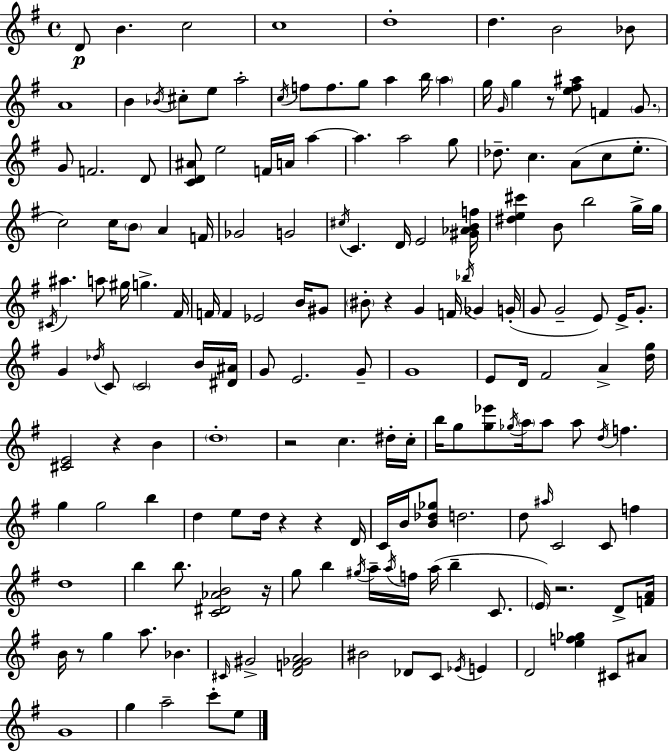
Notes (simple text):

D4/e B4/q. C5/h C5/w D5/w D5/q. B4/h Bb4/e A4/w B4/q {Bb4/s} C#5/e E5/e A5/h {C5/s} F5/e F5/e. G5/e A5/q B5/s A5/q G5/s {G4/s} G5/q R/e [E5,F#5,A#5]/e F4/q G4/e. G4/e F4/h. D4/e [C4,D4,A#4]/e E5/h F4/s A4/s A5/q A5/q. A5/h G5/e Db5/e. C5/q. A4/e C5/e E5/e. C5/h C5/s B4/e A4/q F4/s Gb4/h G4/h {C#5/s} C4/q. D4/s E4/h [G#4,Ab4,B4,F5]/s [D#5,E5,C#6]/q B4/e B5/h G5/s G5/s {C#4/s} A#5/q. A5/e G#5/s G5/q. F#4/s F4/s F4/q Eb4/h B4/s G#4/e B#4/e R/q G4/q F4/s {Bb5/s} Gb4/q G4/s G4/e G4/h E4/e E4/s G4/e. G4/q {Db5/s} C4/e C4/h B4/s [D#4,A#4]/s G4/e E4/h. G4/e G4/w E4/e D4/s F#4/h A4/q [D5,G5]/s [C#4,E4]/h R/q B4/q D5/w R/h C5/q. D#5/s C5/s B5/s G5/e [G5,Eb6]/e {Gb5/s} A5/s A5/e A5/e {D5/s} F5/q. G5/q G5/h B5/q D5/q E5/e D5/s R/q R/q D4/s C4/s B4/s [B4,Db5,Gb5]/e D5/h. D5/e {A#5/s} C4/h C4/e F5/q D5/w B5/q B5/e. [C4,D#4,Ab4,B4]/h R/s G5/e B5/q {G#5/s} A5/s {A5/s} F5/s A5/s B5/q C4/e. E4/s R/h. D4/e [F4,A4]/s B4/s R/e G5/q A5/e. Bb4/q. {C#4/s} G#4/h [D4,F4,Gb4,A4]/h B#4/h Db4/e C4/e {Eb4/s} E4/q D4/h [E5,F5,Gb5]/q C#4/e A#4/e G4/w G5/q A5/h C6/e E5/e